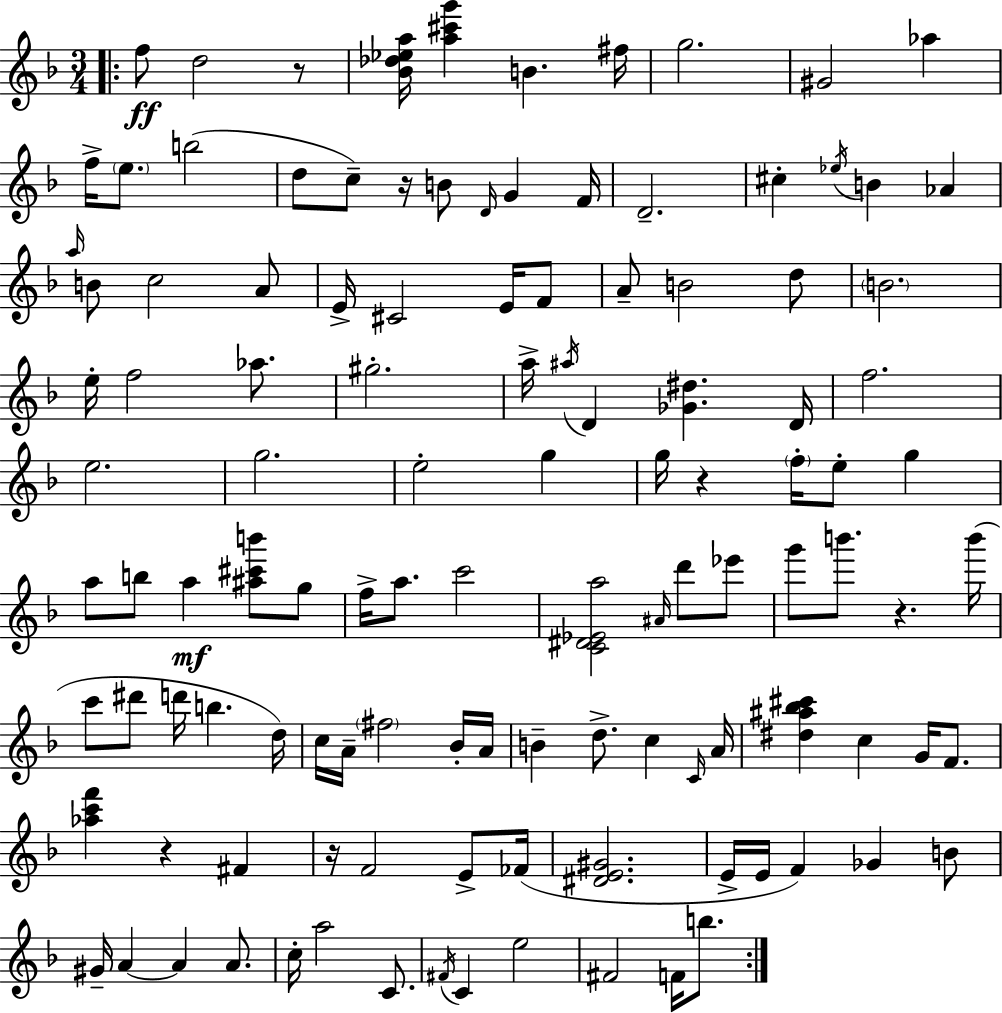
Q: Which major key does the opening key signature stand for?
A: F major